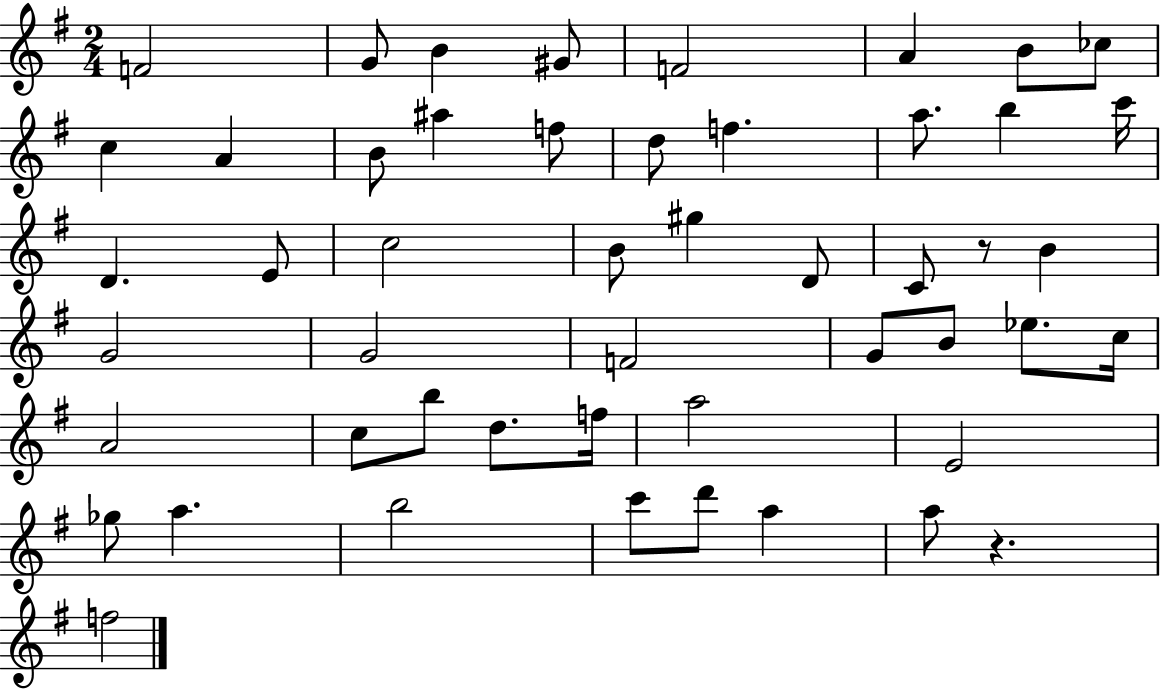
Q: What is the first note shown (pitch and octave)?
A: F4